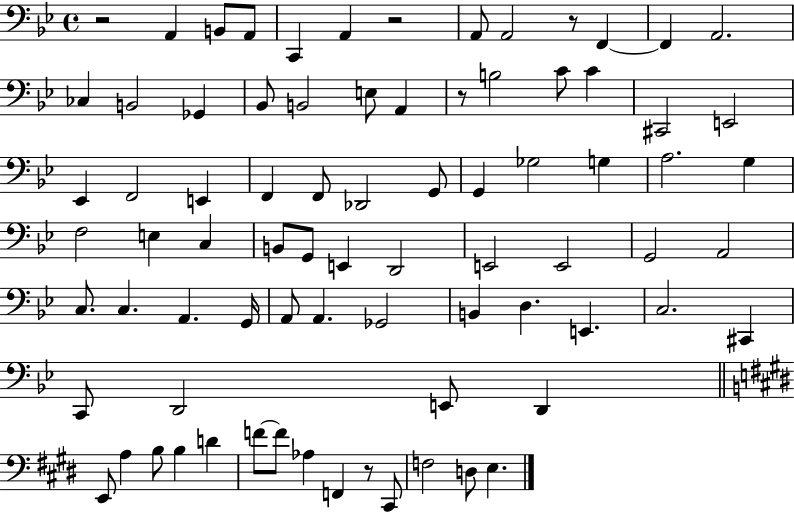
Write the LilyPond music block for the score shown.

{
  \clef bass
  \time 4/4
  \defaultTimeSignature
  \key bes \major
  r2 a,4 b,8 a,8 | c,4 a,4 r2 | a,8 a,2 r8 f,4~ | f,4 a,2. | \break ces4 b,2 ges,4 | bes,8 b,2 e8 a,4 | r8 b2 c'8 c'4 | cis,2 e,2 | \break ees,4 f,2 e,4 | f,4 f,8 des,2 g,8 | g,4 ges2 g4 | a2. g4 | \break f2 e4 c4 | b,8 g,8 e,4 d,2 | e,2 e,2 | g,2 a,2 | \break c8. c4. a,4. g,16 | a,8 a,4. ges,2 | b,4 d4. e,4. | c2. cis,4 | \break c,8 d,2 e,8 d,4 | \bar "||" \break \key e \major e,8 a4 b8 b4 d'4 | f'8~ f'8 aes4 f,4 r8 cis,8 | f2 d8 e4. | \bar "|."
}